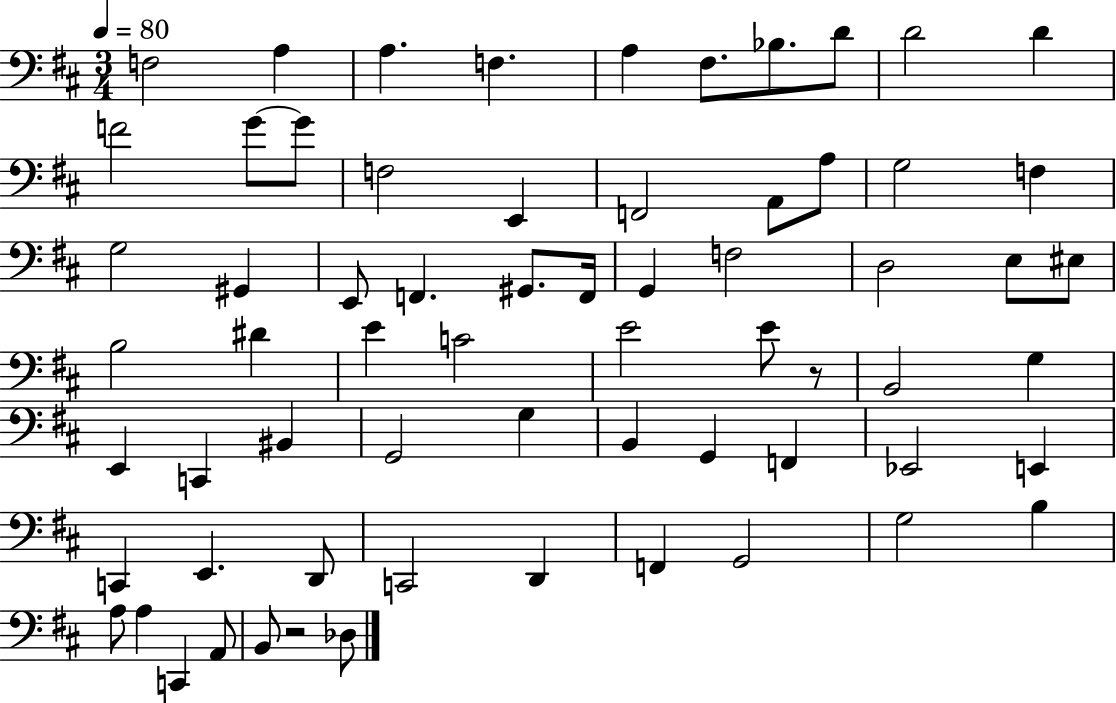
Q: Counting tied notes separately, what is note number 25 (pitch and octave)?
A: G#2